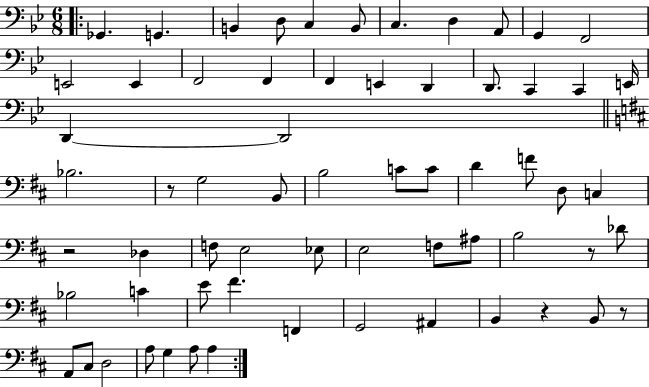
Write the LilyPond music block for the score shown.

{
  \clef bass
  \numericTimeSignature
  \time 6/8
  \key bes \major
  \repeat volta 2 { \bar ".|:" ges,4. g,4. | b,4 d8 c4 b,8 | c4. d4 a,8 | g,4 f,2 | \break e,2 e,4 | f,2 f,4 | f,4 e,4 d,4 | d,8. c,4 c,4 e,16 | \break d,4~ d,2 | \bar "||" \break \key d \major bes2. | r8 g2 b,8 | b2 c'8 c'8 | d'4 f'8 d8 c4 | \break r2 des4 | f8 e2 ees8 | e2 f8 ais8 | b2 r8 des'8 | \break bes2 c'4 | e'8 fis'4. f,4 | g,2 ais,4 | b,4 r4 b,8 r8 | \break a,8 cis8 d2 | a8 g4 a8 a4 | }
}